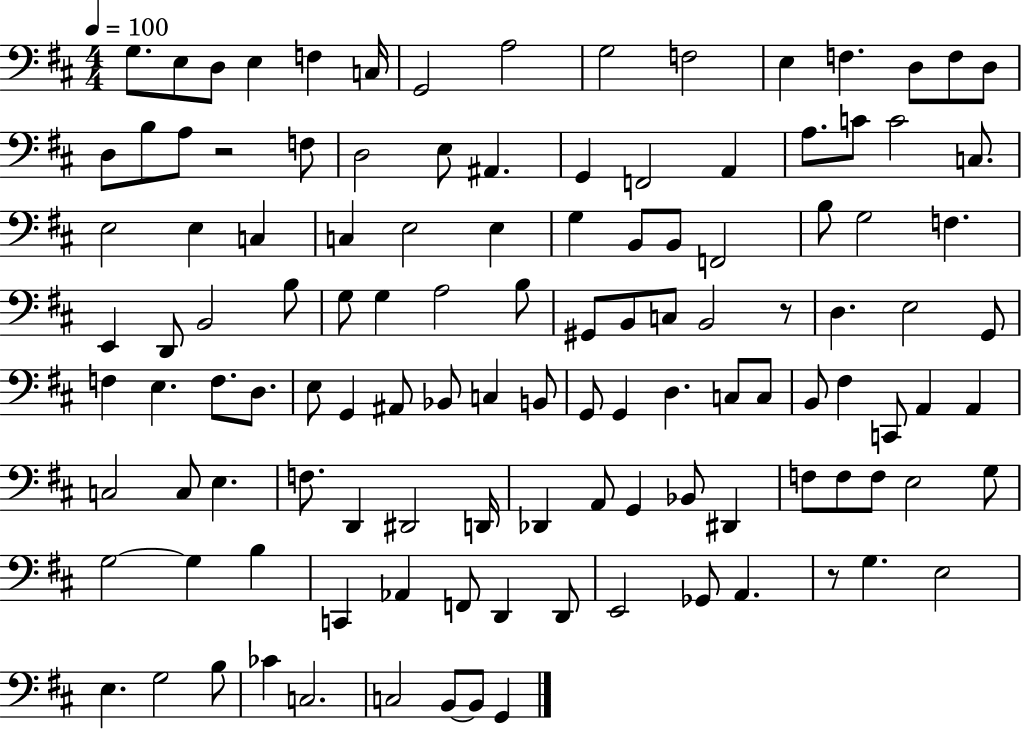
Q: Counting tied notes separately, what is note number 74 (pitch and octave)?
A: F#3